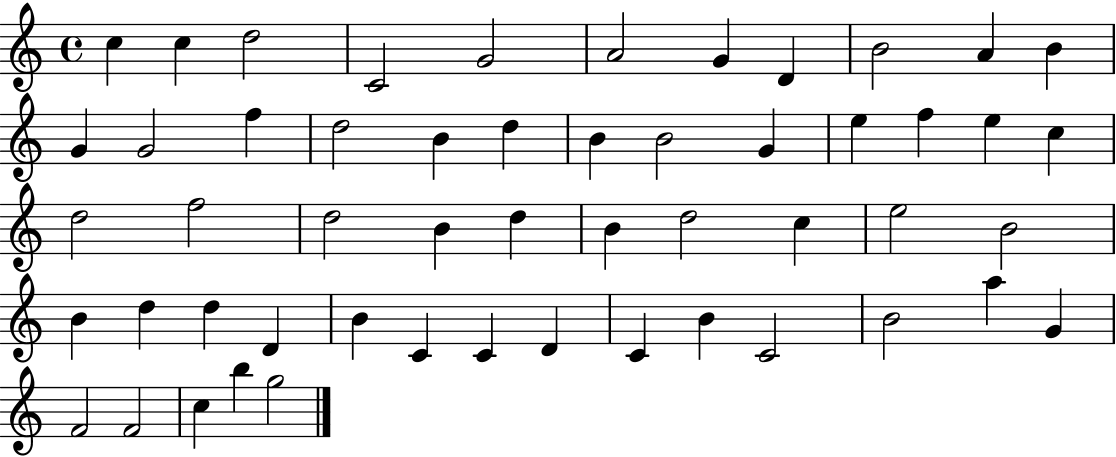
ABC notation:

X:1
T:
M:C
L:1/8
K:C
c2 c2 d4 | C4 G4 | A4 G2 D2 | B4 A2 B2 |
G2 G4 f2 | d4 B2 d2 | B2 B4 G2 | e2 f2 e2 c2 |
d4 f4 | d4 B2 d2 | B2 d4 c2 | e4 B4 |
B2 d2 d2 D2 | B2 C2 C2 D2 | C2 B2 C4 | B4 a2 G2 |
F4 F4 | c2 b2 g4 |]